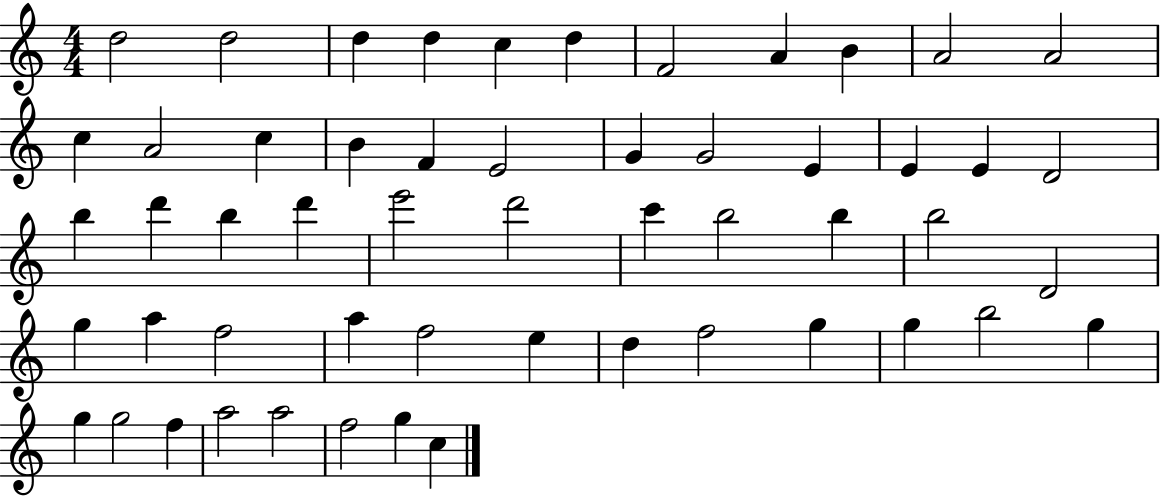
X:1
T:
M:4/4
L:1/8
K:C
d4 d4 | d2 d2 c2 d2 | F4 A2 B2 | A4 A4 |
c2 A4 c2 | B2 F2 E4 | G2 G4 E2 | E2 E2 D4 |
b2 d'2 b2 d'2 | e'4 d'4 | c'2 b4 b2 | b4 D4 |
g2 a2 f4 | a2 f4 e2 | d2 f4 g2 | g2 b4 g2 |
g2 g4 f2 | a4 a4 | f4 g2 c2 |]